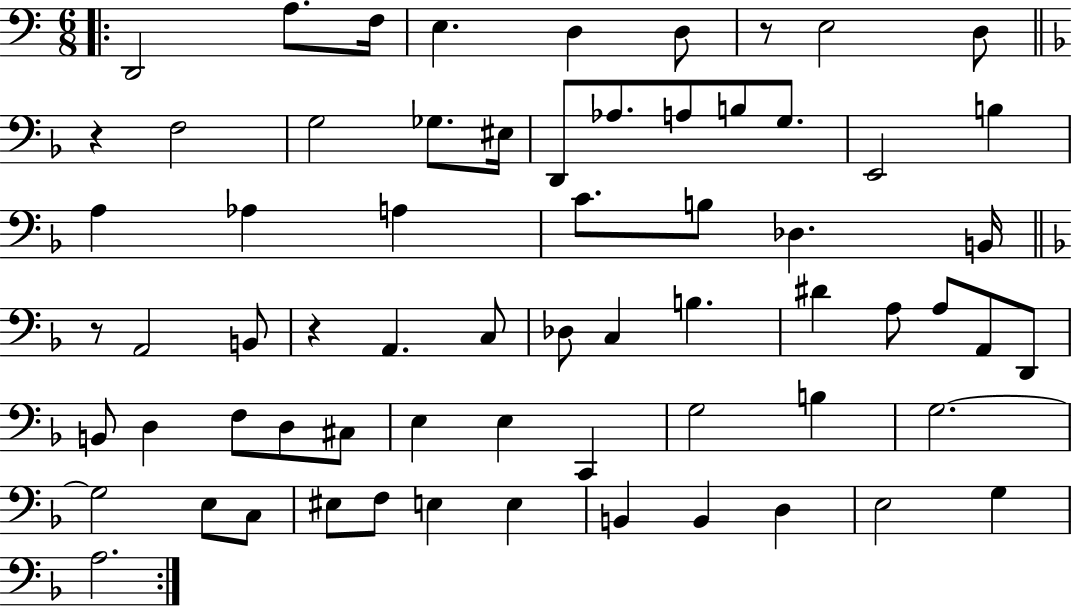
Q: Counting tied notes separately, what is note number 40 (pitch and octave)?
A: D3